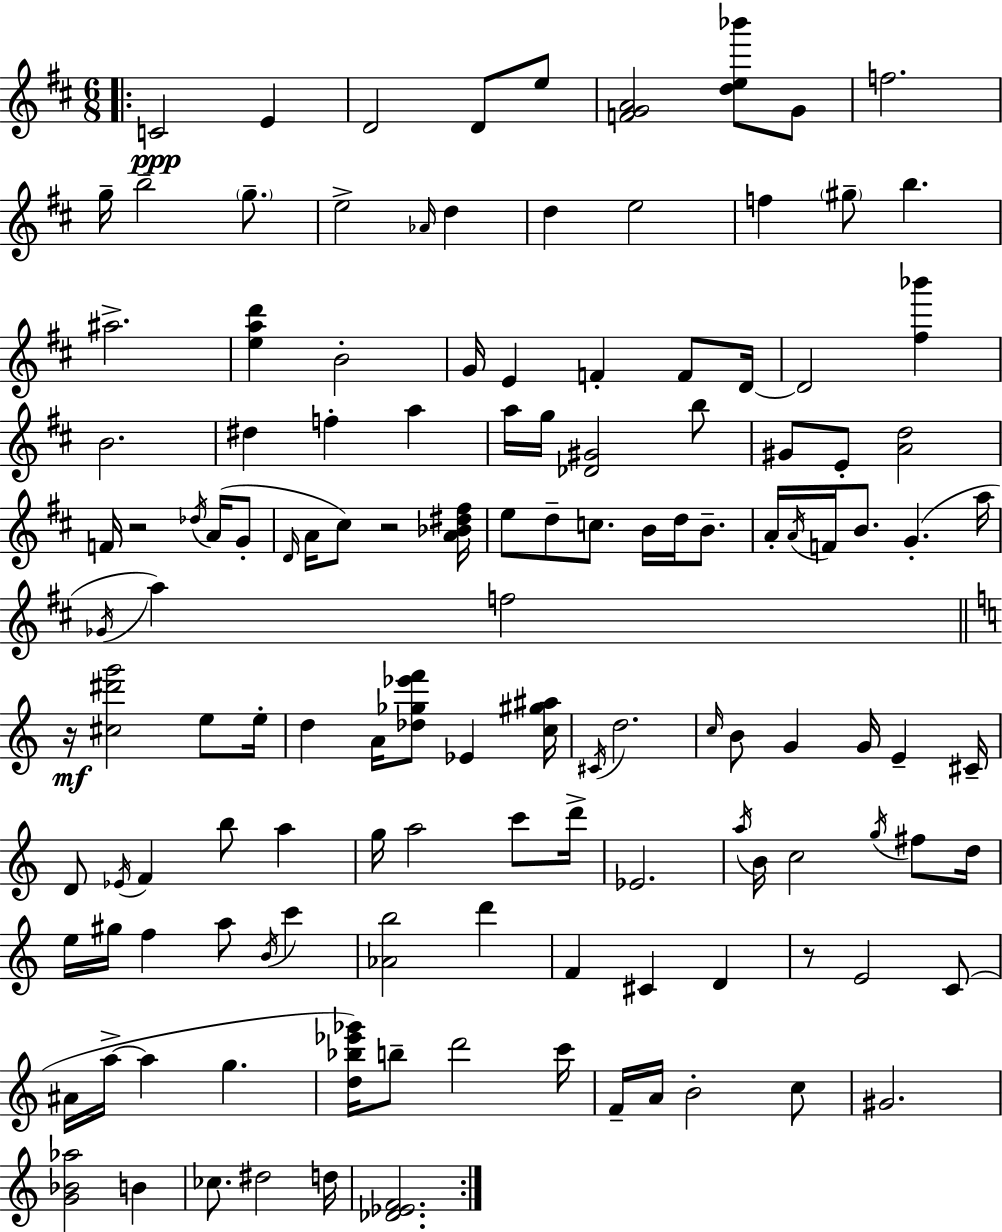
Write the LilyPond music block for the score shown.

{
  \clef treble
  \numericTimeSignature
  \time 6/8
  \key d \major
  \repeat volta 2 { \bar ".|:" c'2\ppp e'4 | d'2 d'8 e''8 | <f' g' a'>2 <d'' e'' bes'''>8 g'8 | f''2. | \break g''16-- b''2-- \parenthesize g''8.-- | e''2-> \grace { aes'16 } d''4 | d''4 e''2 | f''4 \parenthesize gis''8-- b''4. | \break ais''2.-> | <e'' a'' d'''>4 b'2-. | g'16 e'4 f'4-. f'8 d'16~ | d'2 <fis'' bes'''>4 | \break b'2. | dis''4 f''4-. a''4 | a''16 g''16 <des' gis'>2 b''8 | gis'8 e'8-. <a' d''>2 | \break f'16 r2 \acciaccatura { des''16 }( a'16 g'8-. | \grace { d'16 } a'16 cis''8) r2 <a' bes' dis'' fis''>16 | e''8 d''8-- c''8. b'16 d''16 b'8.-- | a'16-. \acciaccatura { a'16 } f'16 b'8. g'4.-.( a''16 | \break \acciaccatura { ges'16 } a''4) f''2 | \bar "||" \break \key c \major r16\mf <cis'' dis''' g'''>2 e''8 e''16-. | d''4 a'16 <des'' ges'' ees''' f'''>8 ees'4 <c'' gis'' ais''>16 | \acciaccatura { cis'16 } d''2. | \grace { c''16 } b'8 g'4 g'16 e'4-- cis'16-- | \break d'8 \acciaccatura { ees'16 } f'4 b''8 a''4 | g''16 a''2 c'''8 d'''16-> | ees'2. | \acciaccatura { a''16 } b'16 c''2 \acciaccatura { g''16 } fis''8 d''16 | \break e''16 gis''16 f''4 a''8 \acciaccatura { b'16 } c'''4 | <aes' b''>2 d'''4 | f'4 cis'4 d'4 | r8 e'2 c'8( | \break ais'16 a''16->~ a''4 g''4. | <d'' bes'' ees''' ges'''>16) b''8-- d'''2 c'''16 | f'16-- a'16 b'2-. c''8 | gis'2. | \break <g' bes' aes''>2 b'4 | ces''8. dis''2 d''16 | <des' ees' f'>2. | }
}